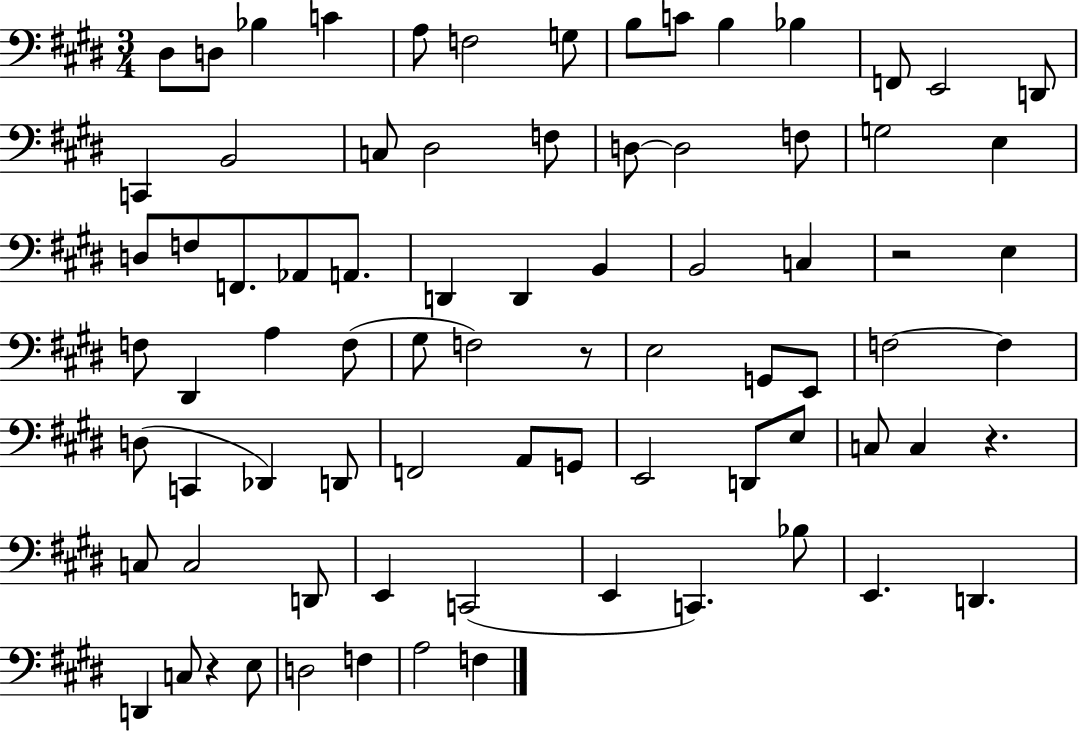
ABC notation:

X:1
T:
M:3/4
L:1/8
K:E clef=bass
D, =D, _B,2 =C2 | A, =F,4 =G, | B, =C B,2 _B,2 | =F,, E,,4 =D,, |
=C,,2 B,,4 | =C, D,4 =F, | =D,- =D,4 =F, | =G,4 E,2 |
=D, =F, =F,,3/2 _A,, =A,,3/2 | =D,,2 =D,,2 B,,2 | B,,4 =C,2 | z4 E,2 |
=F, D,,2 A,2 (=F, | G, =F,4) z | E,4 =G,, E,, | =F,4- =F,2 |
(=D, =C,,2 _D,,2) =D,, | =F,,4 A,, =G,, | E,,4 =D,, E, | =C, =C,2 z3 |
=C, =C,4 =D,, | E,,2 (=C,,4 | E,,2 =C,,3) _B, | E,,3 =D,,3 |
=D,,2 =C, z2 E, | =D,4 =F,2 | A,4 =F,2 |]